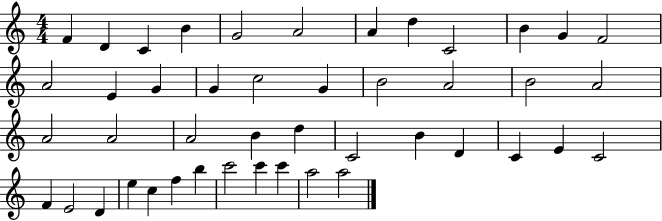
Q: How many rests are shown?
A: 0